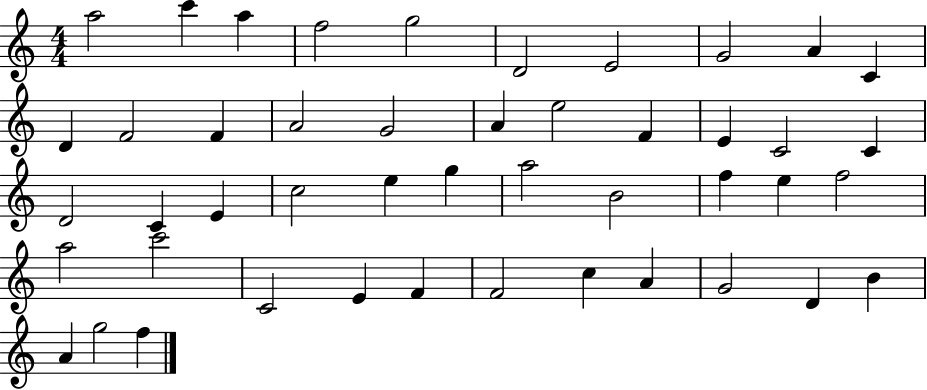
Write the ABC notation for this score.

X:1
T:
M:4/4
L:1/8
K:C
a4 c'2 a2 | f4 g4 | D4 E4 | G4 A2 C2 |
D2 F4 F2 | A4 G4 | A2 e4 F2 | E2 C4 C2 |
D4 C2 E2 | c4 e2 g2 | a4 B4 | f2 e2 f4 |
a4 c'4 | C4 E2 F2 | F4 c2 A2 | G4 D2 B2 |
A2 g4 f2 |]